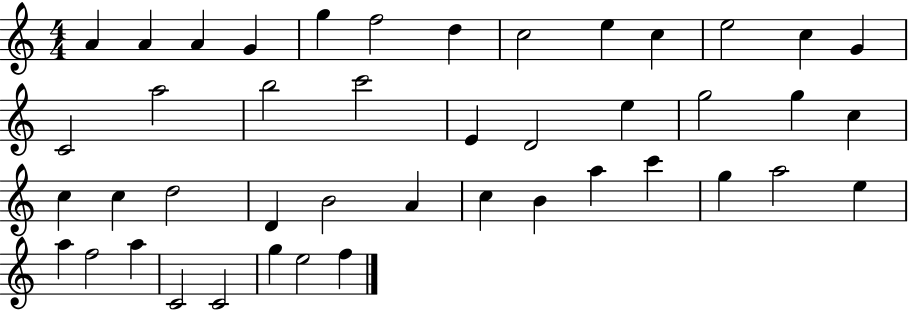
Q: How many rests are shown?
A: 0